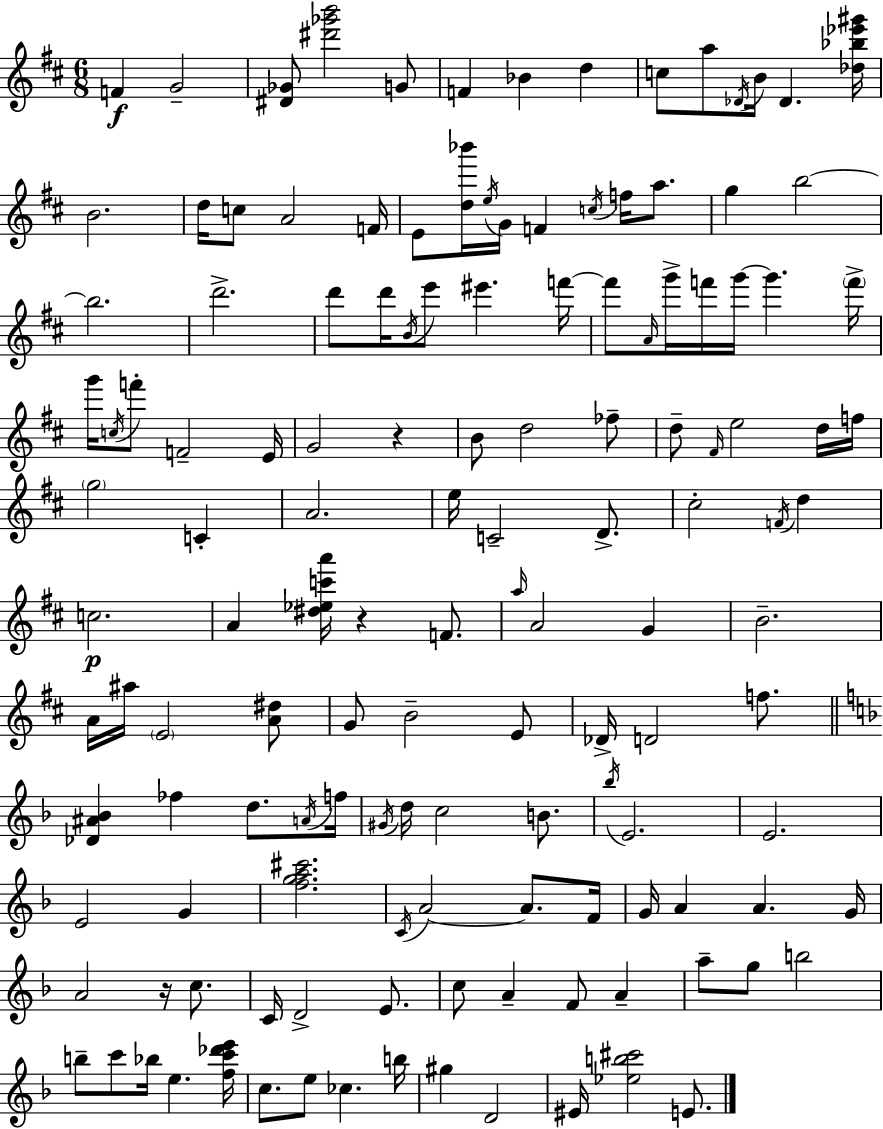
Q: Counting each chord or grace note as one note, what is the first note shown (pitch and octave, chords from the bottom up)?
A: F4